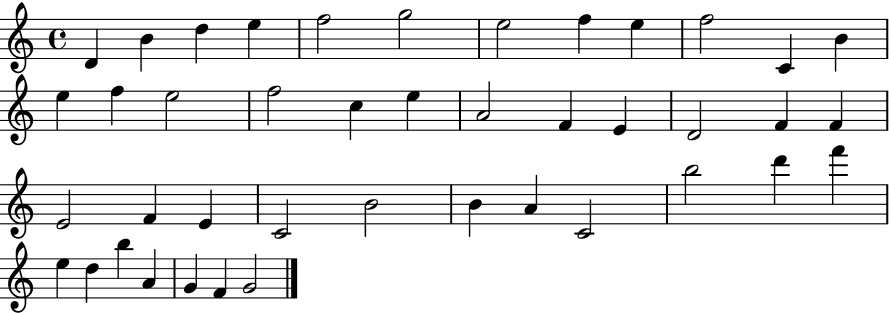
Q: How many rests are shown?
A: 0